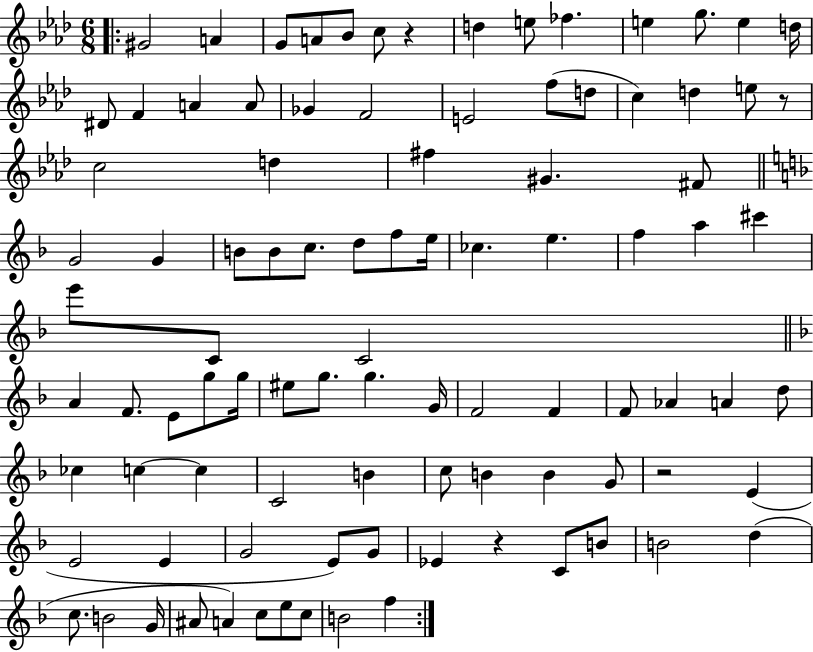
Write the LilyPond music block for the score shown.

{
  \clef treble
  \numericTimeSignature
  \time 6/8
  \key aes \major
  \repeat volta 2 { \bar ".|:" gis'2 a'4 | g'8 a'8 bes'8 c''8 r4 | d''4 e''8 fes''4. | e''4 g''8. e''4 d''16 | \break dis'8 f'4 a'4 a'8 | ges'4 f'2 | e'2 f''8( d''8 | c''4) d''4 e''8 r8 | \break c''2 d''4 | fis''4 gis'4. fis'8 | \bar "||" \break \key f \major g'2 g'4 | b'8 b'8 c''8. d''8 f''8 e''16 | ces''4. e''4. | f''4 a''4 cis'''4 | \break e'''8 c'8 c'2 | \bar "||" \break \key f \major a'4 f'8. e'8 g''8 g''16 | eis''8 g''8. g''4. g'16 | f'2 f'4 | f'8 aes'4 a'4 d''8 | \break ces''4 c''4~ c''4 | c'2 b'4 | c''8 b'4 b'4 g'8 | r2 e'4( | \break e'2 e'4 | g'2 e'8) g'8 | ees'4 r4 c'8 b'8 | b'2 d''4( | \break c''8. b'2 g'16 | ais'8 a'4) c''8 e''8 c''8 | b'2 f''4 | }
}